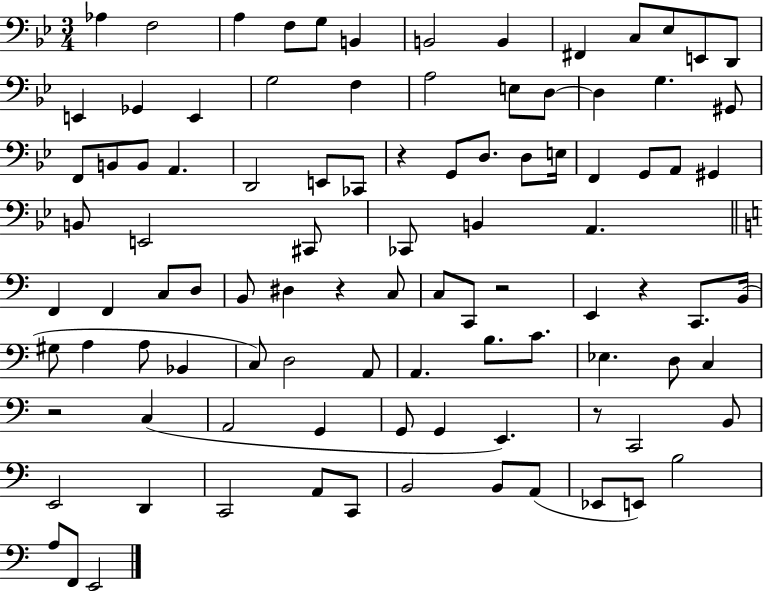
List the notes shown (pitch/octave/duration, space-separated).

Ab3/q F3/h A3/q F3/e G3/e B2/q B2/h B2/q F#2/q C3/e Eb3/e E2/e D2/e E2/q Gb2/q E2/q G3/h F3/q A3/h E3/e D3/e D3/q G3/q. G#2/e F2/e B2/e B2/e A2/q. D2/h E2/e Cb2/e R/q G2/e D3/e. D3/e E3/s F2/q G2/e A2/e G#2/q B2/e E2/h C#2/e Cb2/e B2/q A2/q. F2/q F2/q C3/e D3/e B2/e D#3/q R/q C3/e C3/e C2/e R/h E2/q R/q C2/e. B2/s G#3/e A3/q A3/e Bb2/q C3/e D3/h A2/e A2/q. B3/e. C4/e. Eb3/q. D3/e C3/q R/h C3/q A2/h G2/q G2/e G2/q E2/q. R/e C2/h B2/e E2/h D2/q C2/h A2/e C2/e B2/h B2/e A2/e Eb2/e E2/e B3/h A3/e F2/e E2/h